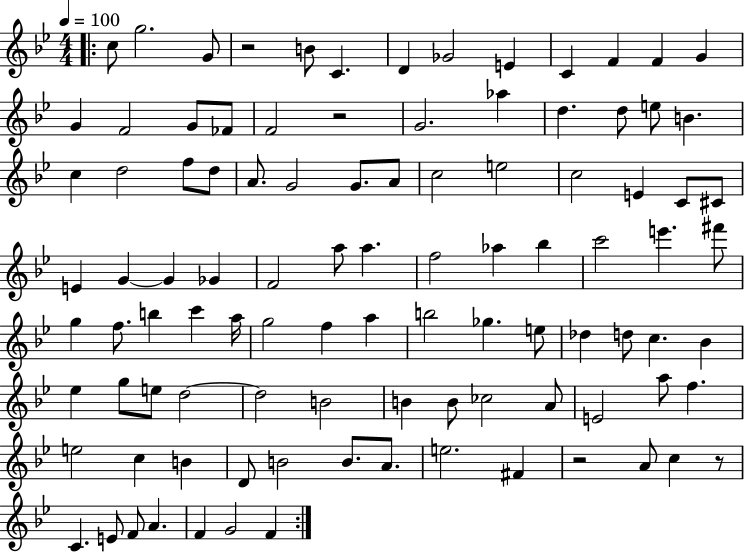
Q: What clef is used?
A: treble